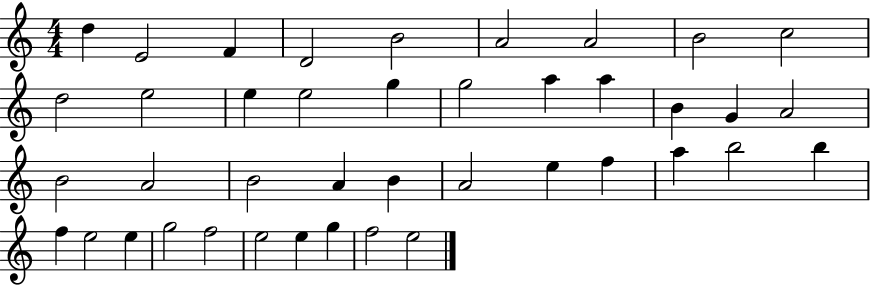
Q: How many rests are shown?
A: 0